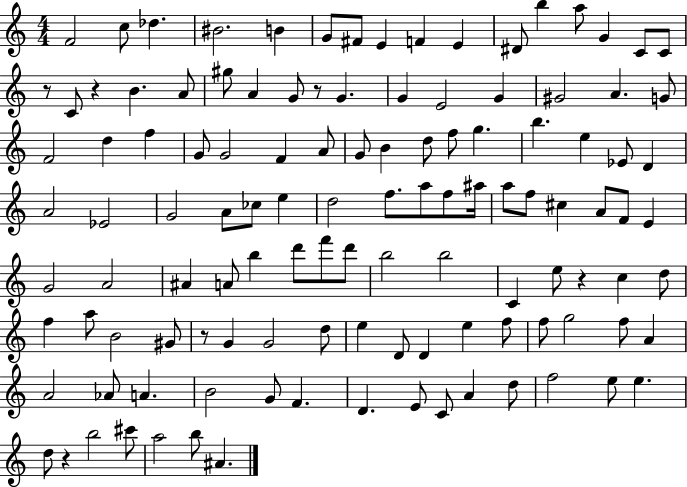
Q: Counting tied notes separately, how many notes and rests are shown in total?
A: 118